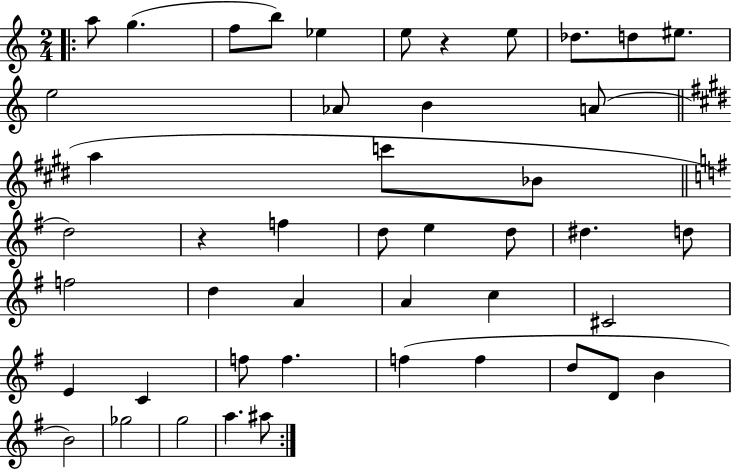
A5/e G5/q. F5/e B5/e Eb5/q E5/e R/q E5/e Db5/e. D5/e E#5/e. E5/h Ab4/e B4/q A4/e A5/q C6/e Bb4/e D5/h R/q F5/q D5/e E5/q D5/e D#5/q. D5/e F5/h D5/q A4/q A4/q C5/q C#4/h E4/q C4/q F5/e F5/q. F5/q F5/q D5/e D4/e B4/q B4/h Gb5/h G5/h A5/q. A#5/e